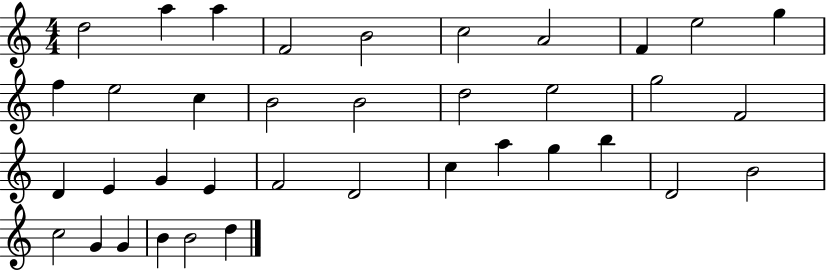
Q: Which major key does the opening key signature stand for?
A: C major